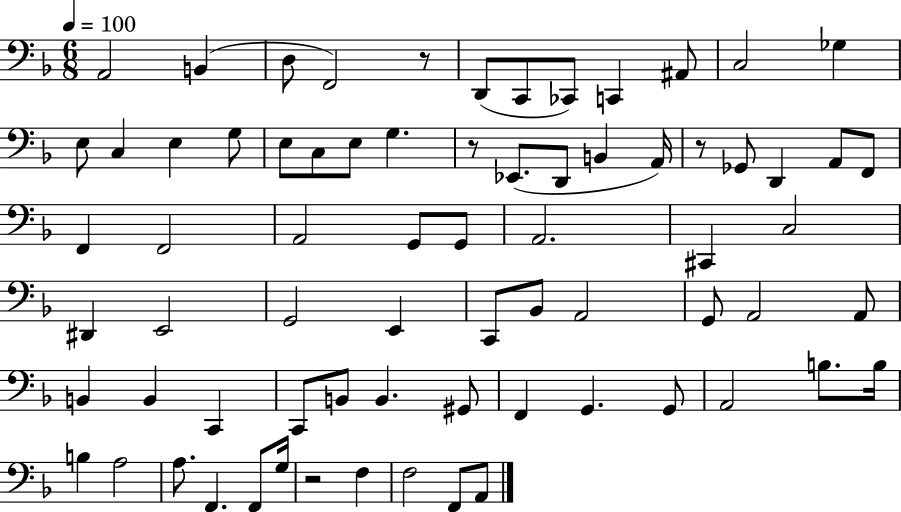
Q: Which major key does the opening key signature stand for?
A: F major